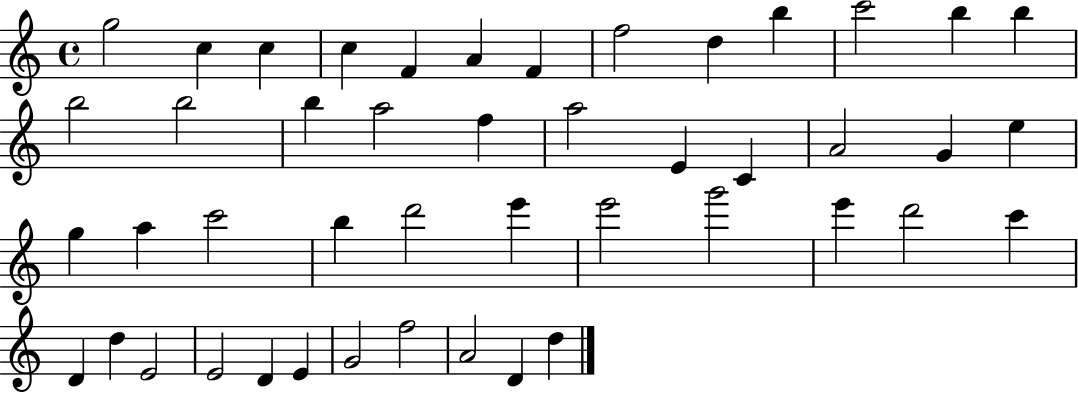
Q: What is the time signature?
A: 4/4